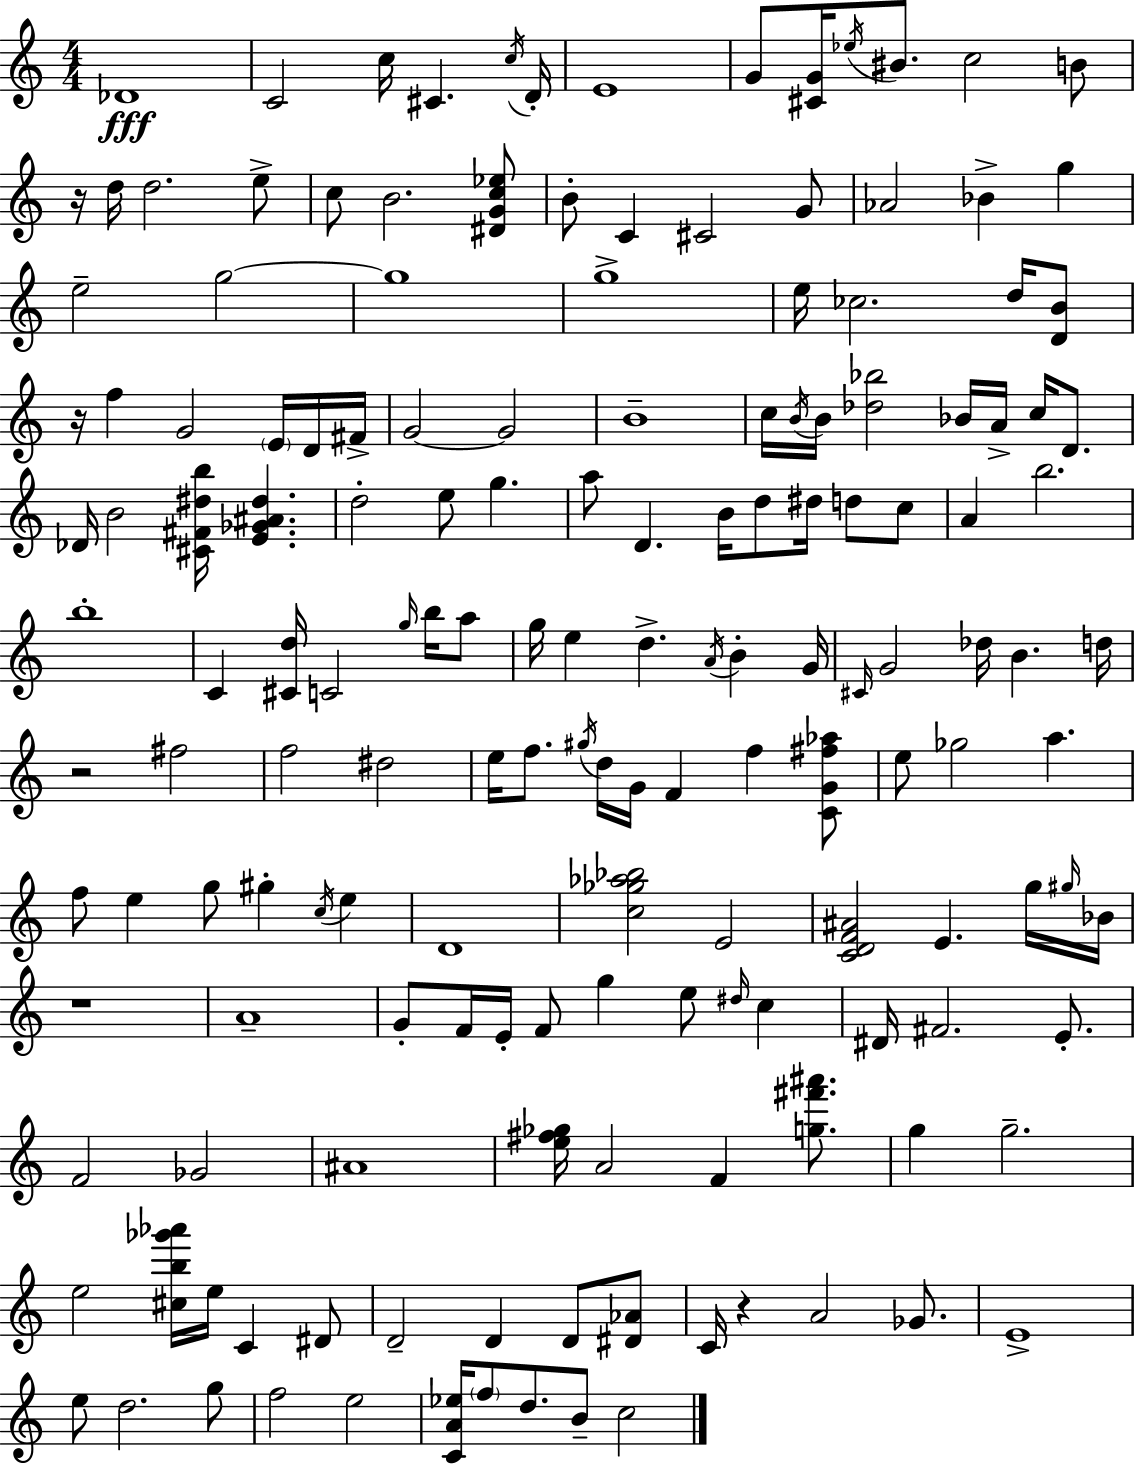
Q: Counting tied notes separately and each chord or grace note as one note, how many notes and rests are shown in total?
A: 161